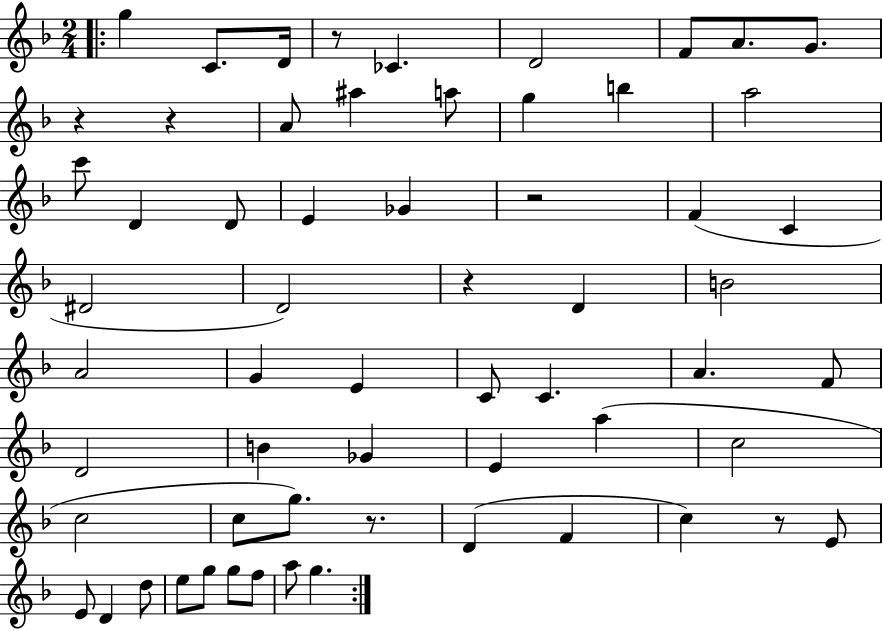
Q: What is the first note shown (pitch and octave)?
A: G5